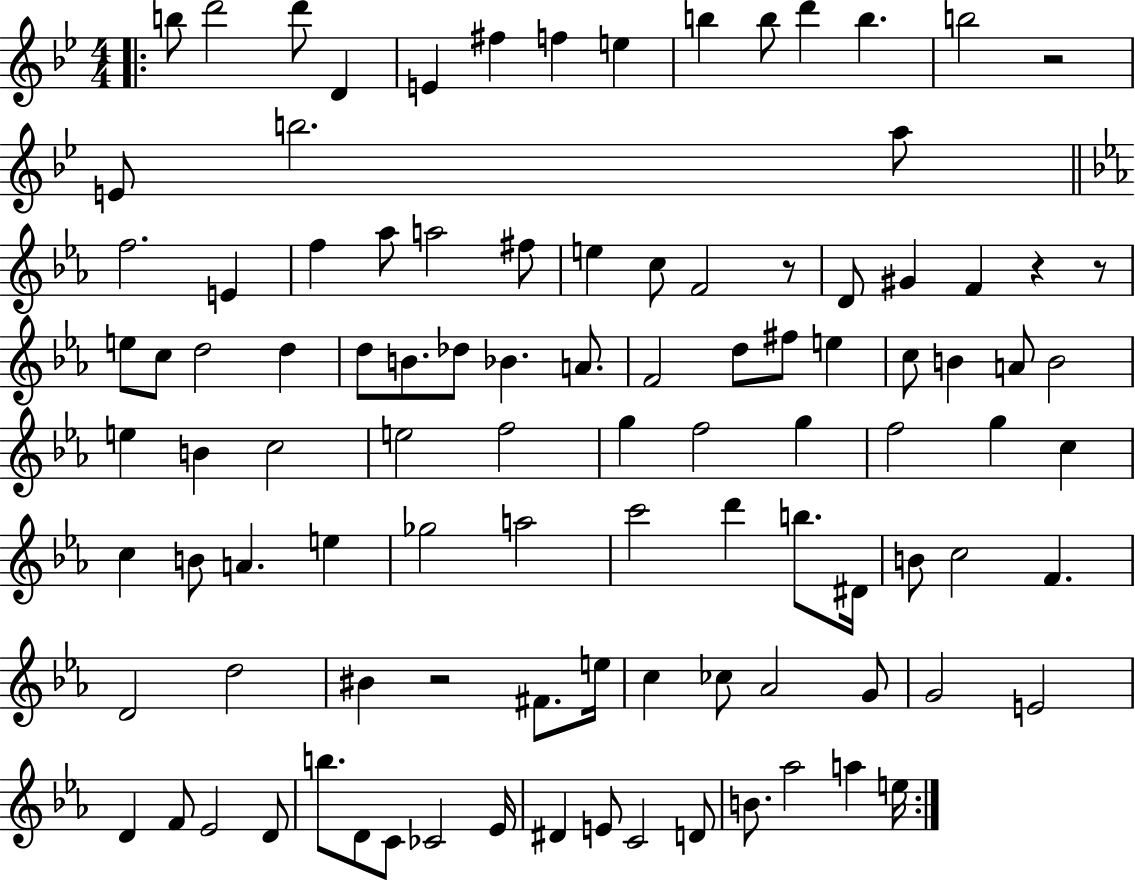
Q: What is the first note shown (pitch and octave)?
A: B5